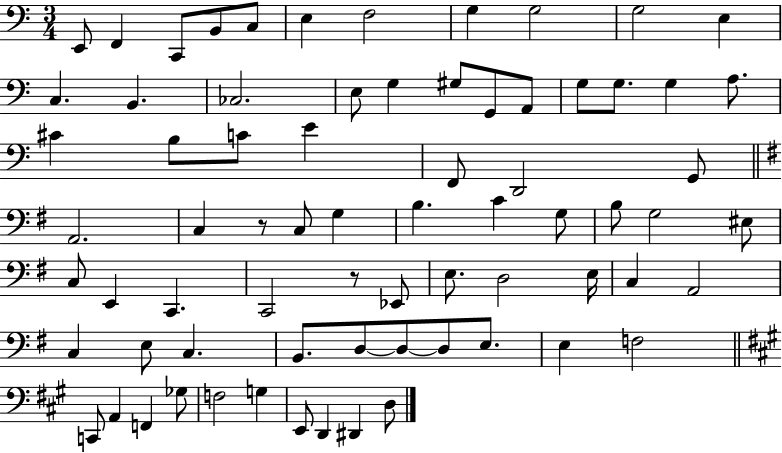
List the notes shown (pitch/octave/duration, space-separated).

E2/e F2/q C2/e B2/e C3/e E3/q F3/h G3/q G3/h G3/h E3/q C3/q. B2/q. Cb3/h. E3/e G3/q G#3/e G2/e A2/e G3/e G3/e. G3/q A3/e. C#4/q B3/e C4/e E4/q F2/e D2/h G2/e A2/h. C3/q R/e C3/e G3/q B3/q. C4/q G3/e B3/e G3/h E#3/e C3/e E2/q C2/q. C2/h R/e Eb2/e E3/e. D3/h E3/s C3/q A2/h C3/q E3/e C3/q. B2/e. D3/e D3/e D3/e E3/e. E3/q F3/h C2/e A2/q F2/q Gb3/e F3/h G3/q E2/e D2/q D#2/q D3/e